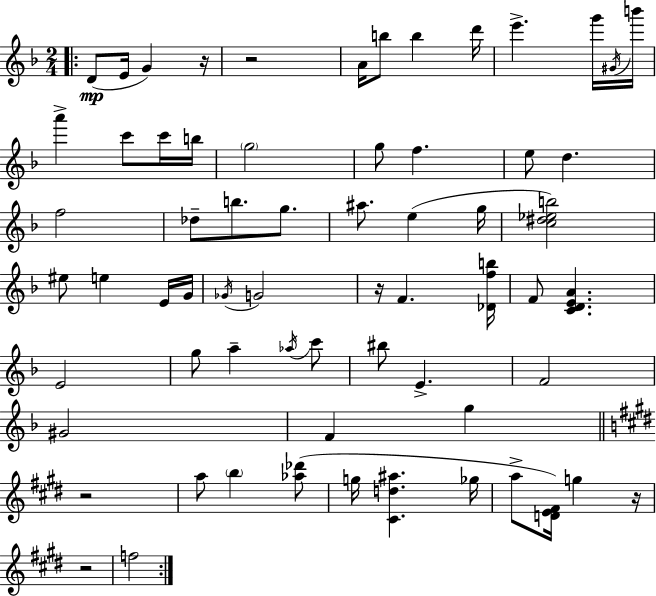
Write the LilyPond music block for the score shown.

{
  \clef treble
  \numericTimeSignature
  \time 2/4
  \key d \minor
  \repeat volta 2 { \bar ".|:" d'8(\mp e'16 g'4) r16 | r2 | a'16 b''8 b''4 d'''16 | e'''4.-> g'''16 \acciaccatura { gis'16 } b'''16 | \break a'''4-> c'''8 c'''16 b''16 | \parenthesize g''2 | g''8 f''4. | e''8 d''4. | \break f''2 | des''8-- b''8. g''8. | ais''8. e''4( g''16 | <c'' dis'' ees'' b''>2) | \break eis''8 e''4 e'16 g'16 | \acciaccatura { ges'16 } g'2 | r16 f'4. <des' f'' b''>16 | f'8 <c' d' e' a'>4. | \break e'2 | g''8 a''4-- \acciaccatura { aes''16 } c'''8 | bis''8 e'4.-> | f'2 | \break gis'2 | f'4 g''4 | \bar "||" \break \key e \major r2 | a''8 \parenthesize b''4 <aes'' des'''>8( | g''16 <cis' d'' ais''>4. ges''16 | a''8-> <d' e' fis'>16) g''4 r16 | \break r2 | f''2 | }
}